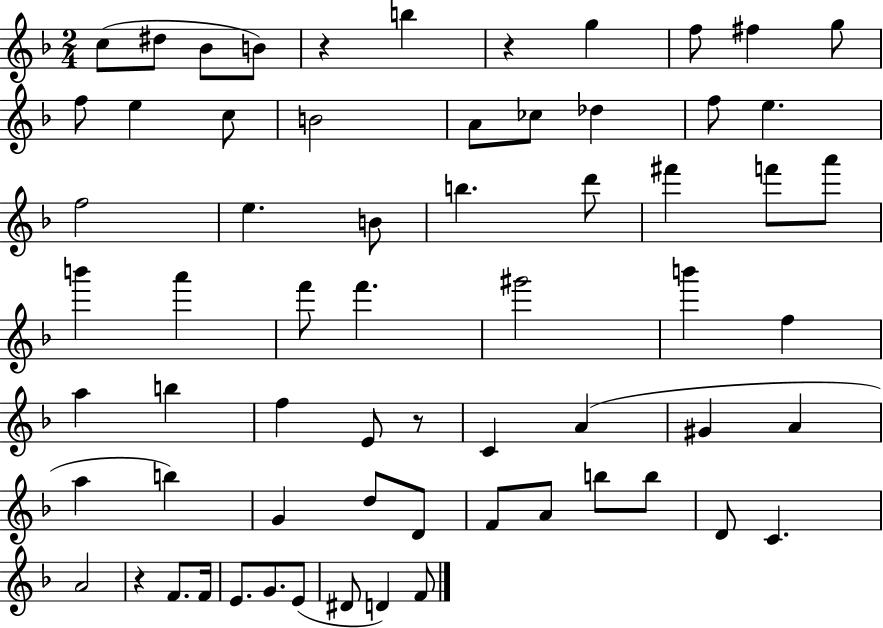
C5/e D#5/e Bb4/e B4/e R/q B5/q R/q G5/q F5/e F#5/q G5/e F5/e E5/q C5/e B4/h A4/e Cb5/e Db5/q F5/e E5/q. F5/h E5/q. B4/e B5/q. D6/e F#6/q F6/e A6/e B6/q A6/q F6/e F6/q. G#6/h B6/q F5/q A5/q B5/q F5/q E4/e R/e C4/q A4/q G#4/q A4/q A5/q B5/q G4/q D5/e D4/e F4/e A4/e B5/e B5/e D4/e C4/q. A4/h R/q F4/e. F4/s E4/e. G4/e. E4/e D#4/e D4/q F4/e